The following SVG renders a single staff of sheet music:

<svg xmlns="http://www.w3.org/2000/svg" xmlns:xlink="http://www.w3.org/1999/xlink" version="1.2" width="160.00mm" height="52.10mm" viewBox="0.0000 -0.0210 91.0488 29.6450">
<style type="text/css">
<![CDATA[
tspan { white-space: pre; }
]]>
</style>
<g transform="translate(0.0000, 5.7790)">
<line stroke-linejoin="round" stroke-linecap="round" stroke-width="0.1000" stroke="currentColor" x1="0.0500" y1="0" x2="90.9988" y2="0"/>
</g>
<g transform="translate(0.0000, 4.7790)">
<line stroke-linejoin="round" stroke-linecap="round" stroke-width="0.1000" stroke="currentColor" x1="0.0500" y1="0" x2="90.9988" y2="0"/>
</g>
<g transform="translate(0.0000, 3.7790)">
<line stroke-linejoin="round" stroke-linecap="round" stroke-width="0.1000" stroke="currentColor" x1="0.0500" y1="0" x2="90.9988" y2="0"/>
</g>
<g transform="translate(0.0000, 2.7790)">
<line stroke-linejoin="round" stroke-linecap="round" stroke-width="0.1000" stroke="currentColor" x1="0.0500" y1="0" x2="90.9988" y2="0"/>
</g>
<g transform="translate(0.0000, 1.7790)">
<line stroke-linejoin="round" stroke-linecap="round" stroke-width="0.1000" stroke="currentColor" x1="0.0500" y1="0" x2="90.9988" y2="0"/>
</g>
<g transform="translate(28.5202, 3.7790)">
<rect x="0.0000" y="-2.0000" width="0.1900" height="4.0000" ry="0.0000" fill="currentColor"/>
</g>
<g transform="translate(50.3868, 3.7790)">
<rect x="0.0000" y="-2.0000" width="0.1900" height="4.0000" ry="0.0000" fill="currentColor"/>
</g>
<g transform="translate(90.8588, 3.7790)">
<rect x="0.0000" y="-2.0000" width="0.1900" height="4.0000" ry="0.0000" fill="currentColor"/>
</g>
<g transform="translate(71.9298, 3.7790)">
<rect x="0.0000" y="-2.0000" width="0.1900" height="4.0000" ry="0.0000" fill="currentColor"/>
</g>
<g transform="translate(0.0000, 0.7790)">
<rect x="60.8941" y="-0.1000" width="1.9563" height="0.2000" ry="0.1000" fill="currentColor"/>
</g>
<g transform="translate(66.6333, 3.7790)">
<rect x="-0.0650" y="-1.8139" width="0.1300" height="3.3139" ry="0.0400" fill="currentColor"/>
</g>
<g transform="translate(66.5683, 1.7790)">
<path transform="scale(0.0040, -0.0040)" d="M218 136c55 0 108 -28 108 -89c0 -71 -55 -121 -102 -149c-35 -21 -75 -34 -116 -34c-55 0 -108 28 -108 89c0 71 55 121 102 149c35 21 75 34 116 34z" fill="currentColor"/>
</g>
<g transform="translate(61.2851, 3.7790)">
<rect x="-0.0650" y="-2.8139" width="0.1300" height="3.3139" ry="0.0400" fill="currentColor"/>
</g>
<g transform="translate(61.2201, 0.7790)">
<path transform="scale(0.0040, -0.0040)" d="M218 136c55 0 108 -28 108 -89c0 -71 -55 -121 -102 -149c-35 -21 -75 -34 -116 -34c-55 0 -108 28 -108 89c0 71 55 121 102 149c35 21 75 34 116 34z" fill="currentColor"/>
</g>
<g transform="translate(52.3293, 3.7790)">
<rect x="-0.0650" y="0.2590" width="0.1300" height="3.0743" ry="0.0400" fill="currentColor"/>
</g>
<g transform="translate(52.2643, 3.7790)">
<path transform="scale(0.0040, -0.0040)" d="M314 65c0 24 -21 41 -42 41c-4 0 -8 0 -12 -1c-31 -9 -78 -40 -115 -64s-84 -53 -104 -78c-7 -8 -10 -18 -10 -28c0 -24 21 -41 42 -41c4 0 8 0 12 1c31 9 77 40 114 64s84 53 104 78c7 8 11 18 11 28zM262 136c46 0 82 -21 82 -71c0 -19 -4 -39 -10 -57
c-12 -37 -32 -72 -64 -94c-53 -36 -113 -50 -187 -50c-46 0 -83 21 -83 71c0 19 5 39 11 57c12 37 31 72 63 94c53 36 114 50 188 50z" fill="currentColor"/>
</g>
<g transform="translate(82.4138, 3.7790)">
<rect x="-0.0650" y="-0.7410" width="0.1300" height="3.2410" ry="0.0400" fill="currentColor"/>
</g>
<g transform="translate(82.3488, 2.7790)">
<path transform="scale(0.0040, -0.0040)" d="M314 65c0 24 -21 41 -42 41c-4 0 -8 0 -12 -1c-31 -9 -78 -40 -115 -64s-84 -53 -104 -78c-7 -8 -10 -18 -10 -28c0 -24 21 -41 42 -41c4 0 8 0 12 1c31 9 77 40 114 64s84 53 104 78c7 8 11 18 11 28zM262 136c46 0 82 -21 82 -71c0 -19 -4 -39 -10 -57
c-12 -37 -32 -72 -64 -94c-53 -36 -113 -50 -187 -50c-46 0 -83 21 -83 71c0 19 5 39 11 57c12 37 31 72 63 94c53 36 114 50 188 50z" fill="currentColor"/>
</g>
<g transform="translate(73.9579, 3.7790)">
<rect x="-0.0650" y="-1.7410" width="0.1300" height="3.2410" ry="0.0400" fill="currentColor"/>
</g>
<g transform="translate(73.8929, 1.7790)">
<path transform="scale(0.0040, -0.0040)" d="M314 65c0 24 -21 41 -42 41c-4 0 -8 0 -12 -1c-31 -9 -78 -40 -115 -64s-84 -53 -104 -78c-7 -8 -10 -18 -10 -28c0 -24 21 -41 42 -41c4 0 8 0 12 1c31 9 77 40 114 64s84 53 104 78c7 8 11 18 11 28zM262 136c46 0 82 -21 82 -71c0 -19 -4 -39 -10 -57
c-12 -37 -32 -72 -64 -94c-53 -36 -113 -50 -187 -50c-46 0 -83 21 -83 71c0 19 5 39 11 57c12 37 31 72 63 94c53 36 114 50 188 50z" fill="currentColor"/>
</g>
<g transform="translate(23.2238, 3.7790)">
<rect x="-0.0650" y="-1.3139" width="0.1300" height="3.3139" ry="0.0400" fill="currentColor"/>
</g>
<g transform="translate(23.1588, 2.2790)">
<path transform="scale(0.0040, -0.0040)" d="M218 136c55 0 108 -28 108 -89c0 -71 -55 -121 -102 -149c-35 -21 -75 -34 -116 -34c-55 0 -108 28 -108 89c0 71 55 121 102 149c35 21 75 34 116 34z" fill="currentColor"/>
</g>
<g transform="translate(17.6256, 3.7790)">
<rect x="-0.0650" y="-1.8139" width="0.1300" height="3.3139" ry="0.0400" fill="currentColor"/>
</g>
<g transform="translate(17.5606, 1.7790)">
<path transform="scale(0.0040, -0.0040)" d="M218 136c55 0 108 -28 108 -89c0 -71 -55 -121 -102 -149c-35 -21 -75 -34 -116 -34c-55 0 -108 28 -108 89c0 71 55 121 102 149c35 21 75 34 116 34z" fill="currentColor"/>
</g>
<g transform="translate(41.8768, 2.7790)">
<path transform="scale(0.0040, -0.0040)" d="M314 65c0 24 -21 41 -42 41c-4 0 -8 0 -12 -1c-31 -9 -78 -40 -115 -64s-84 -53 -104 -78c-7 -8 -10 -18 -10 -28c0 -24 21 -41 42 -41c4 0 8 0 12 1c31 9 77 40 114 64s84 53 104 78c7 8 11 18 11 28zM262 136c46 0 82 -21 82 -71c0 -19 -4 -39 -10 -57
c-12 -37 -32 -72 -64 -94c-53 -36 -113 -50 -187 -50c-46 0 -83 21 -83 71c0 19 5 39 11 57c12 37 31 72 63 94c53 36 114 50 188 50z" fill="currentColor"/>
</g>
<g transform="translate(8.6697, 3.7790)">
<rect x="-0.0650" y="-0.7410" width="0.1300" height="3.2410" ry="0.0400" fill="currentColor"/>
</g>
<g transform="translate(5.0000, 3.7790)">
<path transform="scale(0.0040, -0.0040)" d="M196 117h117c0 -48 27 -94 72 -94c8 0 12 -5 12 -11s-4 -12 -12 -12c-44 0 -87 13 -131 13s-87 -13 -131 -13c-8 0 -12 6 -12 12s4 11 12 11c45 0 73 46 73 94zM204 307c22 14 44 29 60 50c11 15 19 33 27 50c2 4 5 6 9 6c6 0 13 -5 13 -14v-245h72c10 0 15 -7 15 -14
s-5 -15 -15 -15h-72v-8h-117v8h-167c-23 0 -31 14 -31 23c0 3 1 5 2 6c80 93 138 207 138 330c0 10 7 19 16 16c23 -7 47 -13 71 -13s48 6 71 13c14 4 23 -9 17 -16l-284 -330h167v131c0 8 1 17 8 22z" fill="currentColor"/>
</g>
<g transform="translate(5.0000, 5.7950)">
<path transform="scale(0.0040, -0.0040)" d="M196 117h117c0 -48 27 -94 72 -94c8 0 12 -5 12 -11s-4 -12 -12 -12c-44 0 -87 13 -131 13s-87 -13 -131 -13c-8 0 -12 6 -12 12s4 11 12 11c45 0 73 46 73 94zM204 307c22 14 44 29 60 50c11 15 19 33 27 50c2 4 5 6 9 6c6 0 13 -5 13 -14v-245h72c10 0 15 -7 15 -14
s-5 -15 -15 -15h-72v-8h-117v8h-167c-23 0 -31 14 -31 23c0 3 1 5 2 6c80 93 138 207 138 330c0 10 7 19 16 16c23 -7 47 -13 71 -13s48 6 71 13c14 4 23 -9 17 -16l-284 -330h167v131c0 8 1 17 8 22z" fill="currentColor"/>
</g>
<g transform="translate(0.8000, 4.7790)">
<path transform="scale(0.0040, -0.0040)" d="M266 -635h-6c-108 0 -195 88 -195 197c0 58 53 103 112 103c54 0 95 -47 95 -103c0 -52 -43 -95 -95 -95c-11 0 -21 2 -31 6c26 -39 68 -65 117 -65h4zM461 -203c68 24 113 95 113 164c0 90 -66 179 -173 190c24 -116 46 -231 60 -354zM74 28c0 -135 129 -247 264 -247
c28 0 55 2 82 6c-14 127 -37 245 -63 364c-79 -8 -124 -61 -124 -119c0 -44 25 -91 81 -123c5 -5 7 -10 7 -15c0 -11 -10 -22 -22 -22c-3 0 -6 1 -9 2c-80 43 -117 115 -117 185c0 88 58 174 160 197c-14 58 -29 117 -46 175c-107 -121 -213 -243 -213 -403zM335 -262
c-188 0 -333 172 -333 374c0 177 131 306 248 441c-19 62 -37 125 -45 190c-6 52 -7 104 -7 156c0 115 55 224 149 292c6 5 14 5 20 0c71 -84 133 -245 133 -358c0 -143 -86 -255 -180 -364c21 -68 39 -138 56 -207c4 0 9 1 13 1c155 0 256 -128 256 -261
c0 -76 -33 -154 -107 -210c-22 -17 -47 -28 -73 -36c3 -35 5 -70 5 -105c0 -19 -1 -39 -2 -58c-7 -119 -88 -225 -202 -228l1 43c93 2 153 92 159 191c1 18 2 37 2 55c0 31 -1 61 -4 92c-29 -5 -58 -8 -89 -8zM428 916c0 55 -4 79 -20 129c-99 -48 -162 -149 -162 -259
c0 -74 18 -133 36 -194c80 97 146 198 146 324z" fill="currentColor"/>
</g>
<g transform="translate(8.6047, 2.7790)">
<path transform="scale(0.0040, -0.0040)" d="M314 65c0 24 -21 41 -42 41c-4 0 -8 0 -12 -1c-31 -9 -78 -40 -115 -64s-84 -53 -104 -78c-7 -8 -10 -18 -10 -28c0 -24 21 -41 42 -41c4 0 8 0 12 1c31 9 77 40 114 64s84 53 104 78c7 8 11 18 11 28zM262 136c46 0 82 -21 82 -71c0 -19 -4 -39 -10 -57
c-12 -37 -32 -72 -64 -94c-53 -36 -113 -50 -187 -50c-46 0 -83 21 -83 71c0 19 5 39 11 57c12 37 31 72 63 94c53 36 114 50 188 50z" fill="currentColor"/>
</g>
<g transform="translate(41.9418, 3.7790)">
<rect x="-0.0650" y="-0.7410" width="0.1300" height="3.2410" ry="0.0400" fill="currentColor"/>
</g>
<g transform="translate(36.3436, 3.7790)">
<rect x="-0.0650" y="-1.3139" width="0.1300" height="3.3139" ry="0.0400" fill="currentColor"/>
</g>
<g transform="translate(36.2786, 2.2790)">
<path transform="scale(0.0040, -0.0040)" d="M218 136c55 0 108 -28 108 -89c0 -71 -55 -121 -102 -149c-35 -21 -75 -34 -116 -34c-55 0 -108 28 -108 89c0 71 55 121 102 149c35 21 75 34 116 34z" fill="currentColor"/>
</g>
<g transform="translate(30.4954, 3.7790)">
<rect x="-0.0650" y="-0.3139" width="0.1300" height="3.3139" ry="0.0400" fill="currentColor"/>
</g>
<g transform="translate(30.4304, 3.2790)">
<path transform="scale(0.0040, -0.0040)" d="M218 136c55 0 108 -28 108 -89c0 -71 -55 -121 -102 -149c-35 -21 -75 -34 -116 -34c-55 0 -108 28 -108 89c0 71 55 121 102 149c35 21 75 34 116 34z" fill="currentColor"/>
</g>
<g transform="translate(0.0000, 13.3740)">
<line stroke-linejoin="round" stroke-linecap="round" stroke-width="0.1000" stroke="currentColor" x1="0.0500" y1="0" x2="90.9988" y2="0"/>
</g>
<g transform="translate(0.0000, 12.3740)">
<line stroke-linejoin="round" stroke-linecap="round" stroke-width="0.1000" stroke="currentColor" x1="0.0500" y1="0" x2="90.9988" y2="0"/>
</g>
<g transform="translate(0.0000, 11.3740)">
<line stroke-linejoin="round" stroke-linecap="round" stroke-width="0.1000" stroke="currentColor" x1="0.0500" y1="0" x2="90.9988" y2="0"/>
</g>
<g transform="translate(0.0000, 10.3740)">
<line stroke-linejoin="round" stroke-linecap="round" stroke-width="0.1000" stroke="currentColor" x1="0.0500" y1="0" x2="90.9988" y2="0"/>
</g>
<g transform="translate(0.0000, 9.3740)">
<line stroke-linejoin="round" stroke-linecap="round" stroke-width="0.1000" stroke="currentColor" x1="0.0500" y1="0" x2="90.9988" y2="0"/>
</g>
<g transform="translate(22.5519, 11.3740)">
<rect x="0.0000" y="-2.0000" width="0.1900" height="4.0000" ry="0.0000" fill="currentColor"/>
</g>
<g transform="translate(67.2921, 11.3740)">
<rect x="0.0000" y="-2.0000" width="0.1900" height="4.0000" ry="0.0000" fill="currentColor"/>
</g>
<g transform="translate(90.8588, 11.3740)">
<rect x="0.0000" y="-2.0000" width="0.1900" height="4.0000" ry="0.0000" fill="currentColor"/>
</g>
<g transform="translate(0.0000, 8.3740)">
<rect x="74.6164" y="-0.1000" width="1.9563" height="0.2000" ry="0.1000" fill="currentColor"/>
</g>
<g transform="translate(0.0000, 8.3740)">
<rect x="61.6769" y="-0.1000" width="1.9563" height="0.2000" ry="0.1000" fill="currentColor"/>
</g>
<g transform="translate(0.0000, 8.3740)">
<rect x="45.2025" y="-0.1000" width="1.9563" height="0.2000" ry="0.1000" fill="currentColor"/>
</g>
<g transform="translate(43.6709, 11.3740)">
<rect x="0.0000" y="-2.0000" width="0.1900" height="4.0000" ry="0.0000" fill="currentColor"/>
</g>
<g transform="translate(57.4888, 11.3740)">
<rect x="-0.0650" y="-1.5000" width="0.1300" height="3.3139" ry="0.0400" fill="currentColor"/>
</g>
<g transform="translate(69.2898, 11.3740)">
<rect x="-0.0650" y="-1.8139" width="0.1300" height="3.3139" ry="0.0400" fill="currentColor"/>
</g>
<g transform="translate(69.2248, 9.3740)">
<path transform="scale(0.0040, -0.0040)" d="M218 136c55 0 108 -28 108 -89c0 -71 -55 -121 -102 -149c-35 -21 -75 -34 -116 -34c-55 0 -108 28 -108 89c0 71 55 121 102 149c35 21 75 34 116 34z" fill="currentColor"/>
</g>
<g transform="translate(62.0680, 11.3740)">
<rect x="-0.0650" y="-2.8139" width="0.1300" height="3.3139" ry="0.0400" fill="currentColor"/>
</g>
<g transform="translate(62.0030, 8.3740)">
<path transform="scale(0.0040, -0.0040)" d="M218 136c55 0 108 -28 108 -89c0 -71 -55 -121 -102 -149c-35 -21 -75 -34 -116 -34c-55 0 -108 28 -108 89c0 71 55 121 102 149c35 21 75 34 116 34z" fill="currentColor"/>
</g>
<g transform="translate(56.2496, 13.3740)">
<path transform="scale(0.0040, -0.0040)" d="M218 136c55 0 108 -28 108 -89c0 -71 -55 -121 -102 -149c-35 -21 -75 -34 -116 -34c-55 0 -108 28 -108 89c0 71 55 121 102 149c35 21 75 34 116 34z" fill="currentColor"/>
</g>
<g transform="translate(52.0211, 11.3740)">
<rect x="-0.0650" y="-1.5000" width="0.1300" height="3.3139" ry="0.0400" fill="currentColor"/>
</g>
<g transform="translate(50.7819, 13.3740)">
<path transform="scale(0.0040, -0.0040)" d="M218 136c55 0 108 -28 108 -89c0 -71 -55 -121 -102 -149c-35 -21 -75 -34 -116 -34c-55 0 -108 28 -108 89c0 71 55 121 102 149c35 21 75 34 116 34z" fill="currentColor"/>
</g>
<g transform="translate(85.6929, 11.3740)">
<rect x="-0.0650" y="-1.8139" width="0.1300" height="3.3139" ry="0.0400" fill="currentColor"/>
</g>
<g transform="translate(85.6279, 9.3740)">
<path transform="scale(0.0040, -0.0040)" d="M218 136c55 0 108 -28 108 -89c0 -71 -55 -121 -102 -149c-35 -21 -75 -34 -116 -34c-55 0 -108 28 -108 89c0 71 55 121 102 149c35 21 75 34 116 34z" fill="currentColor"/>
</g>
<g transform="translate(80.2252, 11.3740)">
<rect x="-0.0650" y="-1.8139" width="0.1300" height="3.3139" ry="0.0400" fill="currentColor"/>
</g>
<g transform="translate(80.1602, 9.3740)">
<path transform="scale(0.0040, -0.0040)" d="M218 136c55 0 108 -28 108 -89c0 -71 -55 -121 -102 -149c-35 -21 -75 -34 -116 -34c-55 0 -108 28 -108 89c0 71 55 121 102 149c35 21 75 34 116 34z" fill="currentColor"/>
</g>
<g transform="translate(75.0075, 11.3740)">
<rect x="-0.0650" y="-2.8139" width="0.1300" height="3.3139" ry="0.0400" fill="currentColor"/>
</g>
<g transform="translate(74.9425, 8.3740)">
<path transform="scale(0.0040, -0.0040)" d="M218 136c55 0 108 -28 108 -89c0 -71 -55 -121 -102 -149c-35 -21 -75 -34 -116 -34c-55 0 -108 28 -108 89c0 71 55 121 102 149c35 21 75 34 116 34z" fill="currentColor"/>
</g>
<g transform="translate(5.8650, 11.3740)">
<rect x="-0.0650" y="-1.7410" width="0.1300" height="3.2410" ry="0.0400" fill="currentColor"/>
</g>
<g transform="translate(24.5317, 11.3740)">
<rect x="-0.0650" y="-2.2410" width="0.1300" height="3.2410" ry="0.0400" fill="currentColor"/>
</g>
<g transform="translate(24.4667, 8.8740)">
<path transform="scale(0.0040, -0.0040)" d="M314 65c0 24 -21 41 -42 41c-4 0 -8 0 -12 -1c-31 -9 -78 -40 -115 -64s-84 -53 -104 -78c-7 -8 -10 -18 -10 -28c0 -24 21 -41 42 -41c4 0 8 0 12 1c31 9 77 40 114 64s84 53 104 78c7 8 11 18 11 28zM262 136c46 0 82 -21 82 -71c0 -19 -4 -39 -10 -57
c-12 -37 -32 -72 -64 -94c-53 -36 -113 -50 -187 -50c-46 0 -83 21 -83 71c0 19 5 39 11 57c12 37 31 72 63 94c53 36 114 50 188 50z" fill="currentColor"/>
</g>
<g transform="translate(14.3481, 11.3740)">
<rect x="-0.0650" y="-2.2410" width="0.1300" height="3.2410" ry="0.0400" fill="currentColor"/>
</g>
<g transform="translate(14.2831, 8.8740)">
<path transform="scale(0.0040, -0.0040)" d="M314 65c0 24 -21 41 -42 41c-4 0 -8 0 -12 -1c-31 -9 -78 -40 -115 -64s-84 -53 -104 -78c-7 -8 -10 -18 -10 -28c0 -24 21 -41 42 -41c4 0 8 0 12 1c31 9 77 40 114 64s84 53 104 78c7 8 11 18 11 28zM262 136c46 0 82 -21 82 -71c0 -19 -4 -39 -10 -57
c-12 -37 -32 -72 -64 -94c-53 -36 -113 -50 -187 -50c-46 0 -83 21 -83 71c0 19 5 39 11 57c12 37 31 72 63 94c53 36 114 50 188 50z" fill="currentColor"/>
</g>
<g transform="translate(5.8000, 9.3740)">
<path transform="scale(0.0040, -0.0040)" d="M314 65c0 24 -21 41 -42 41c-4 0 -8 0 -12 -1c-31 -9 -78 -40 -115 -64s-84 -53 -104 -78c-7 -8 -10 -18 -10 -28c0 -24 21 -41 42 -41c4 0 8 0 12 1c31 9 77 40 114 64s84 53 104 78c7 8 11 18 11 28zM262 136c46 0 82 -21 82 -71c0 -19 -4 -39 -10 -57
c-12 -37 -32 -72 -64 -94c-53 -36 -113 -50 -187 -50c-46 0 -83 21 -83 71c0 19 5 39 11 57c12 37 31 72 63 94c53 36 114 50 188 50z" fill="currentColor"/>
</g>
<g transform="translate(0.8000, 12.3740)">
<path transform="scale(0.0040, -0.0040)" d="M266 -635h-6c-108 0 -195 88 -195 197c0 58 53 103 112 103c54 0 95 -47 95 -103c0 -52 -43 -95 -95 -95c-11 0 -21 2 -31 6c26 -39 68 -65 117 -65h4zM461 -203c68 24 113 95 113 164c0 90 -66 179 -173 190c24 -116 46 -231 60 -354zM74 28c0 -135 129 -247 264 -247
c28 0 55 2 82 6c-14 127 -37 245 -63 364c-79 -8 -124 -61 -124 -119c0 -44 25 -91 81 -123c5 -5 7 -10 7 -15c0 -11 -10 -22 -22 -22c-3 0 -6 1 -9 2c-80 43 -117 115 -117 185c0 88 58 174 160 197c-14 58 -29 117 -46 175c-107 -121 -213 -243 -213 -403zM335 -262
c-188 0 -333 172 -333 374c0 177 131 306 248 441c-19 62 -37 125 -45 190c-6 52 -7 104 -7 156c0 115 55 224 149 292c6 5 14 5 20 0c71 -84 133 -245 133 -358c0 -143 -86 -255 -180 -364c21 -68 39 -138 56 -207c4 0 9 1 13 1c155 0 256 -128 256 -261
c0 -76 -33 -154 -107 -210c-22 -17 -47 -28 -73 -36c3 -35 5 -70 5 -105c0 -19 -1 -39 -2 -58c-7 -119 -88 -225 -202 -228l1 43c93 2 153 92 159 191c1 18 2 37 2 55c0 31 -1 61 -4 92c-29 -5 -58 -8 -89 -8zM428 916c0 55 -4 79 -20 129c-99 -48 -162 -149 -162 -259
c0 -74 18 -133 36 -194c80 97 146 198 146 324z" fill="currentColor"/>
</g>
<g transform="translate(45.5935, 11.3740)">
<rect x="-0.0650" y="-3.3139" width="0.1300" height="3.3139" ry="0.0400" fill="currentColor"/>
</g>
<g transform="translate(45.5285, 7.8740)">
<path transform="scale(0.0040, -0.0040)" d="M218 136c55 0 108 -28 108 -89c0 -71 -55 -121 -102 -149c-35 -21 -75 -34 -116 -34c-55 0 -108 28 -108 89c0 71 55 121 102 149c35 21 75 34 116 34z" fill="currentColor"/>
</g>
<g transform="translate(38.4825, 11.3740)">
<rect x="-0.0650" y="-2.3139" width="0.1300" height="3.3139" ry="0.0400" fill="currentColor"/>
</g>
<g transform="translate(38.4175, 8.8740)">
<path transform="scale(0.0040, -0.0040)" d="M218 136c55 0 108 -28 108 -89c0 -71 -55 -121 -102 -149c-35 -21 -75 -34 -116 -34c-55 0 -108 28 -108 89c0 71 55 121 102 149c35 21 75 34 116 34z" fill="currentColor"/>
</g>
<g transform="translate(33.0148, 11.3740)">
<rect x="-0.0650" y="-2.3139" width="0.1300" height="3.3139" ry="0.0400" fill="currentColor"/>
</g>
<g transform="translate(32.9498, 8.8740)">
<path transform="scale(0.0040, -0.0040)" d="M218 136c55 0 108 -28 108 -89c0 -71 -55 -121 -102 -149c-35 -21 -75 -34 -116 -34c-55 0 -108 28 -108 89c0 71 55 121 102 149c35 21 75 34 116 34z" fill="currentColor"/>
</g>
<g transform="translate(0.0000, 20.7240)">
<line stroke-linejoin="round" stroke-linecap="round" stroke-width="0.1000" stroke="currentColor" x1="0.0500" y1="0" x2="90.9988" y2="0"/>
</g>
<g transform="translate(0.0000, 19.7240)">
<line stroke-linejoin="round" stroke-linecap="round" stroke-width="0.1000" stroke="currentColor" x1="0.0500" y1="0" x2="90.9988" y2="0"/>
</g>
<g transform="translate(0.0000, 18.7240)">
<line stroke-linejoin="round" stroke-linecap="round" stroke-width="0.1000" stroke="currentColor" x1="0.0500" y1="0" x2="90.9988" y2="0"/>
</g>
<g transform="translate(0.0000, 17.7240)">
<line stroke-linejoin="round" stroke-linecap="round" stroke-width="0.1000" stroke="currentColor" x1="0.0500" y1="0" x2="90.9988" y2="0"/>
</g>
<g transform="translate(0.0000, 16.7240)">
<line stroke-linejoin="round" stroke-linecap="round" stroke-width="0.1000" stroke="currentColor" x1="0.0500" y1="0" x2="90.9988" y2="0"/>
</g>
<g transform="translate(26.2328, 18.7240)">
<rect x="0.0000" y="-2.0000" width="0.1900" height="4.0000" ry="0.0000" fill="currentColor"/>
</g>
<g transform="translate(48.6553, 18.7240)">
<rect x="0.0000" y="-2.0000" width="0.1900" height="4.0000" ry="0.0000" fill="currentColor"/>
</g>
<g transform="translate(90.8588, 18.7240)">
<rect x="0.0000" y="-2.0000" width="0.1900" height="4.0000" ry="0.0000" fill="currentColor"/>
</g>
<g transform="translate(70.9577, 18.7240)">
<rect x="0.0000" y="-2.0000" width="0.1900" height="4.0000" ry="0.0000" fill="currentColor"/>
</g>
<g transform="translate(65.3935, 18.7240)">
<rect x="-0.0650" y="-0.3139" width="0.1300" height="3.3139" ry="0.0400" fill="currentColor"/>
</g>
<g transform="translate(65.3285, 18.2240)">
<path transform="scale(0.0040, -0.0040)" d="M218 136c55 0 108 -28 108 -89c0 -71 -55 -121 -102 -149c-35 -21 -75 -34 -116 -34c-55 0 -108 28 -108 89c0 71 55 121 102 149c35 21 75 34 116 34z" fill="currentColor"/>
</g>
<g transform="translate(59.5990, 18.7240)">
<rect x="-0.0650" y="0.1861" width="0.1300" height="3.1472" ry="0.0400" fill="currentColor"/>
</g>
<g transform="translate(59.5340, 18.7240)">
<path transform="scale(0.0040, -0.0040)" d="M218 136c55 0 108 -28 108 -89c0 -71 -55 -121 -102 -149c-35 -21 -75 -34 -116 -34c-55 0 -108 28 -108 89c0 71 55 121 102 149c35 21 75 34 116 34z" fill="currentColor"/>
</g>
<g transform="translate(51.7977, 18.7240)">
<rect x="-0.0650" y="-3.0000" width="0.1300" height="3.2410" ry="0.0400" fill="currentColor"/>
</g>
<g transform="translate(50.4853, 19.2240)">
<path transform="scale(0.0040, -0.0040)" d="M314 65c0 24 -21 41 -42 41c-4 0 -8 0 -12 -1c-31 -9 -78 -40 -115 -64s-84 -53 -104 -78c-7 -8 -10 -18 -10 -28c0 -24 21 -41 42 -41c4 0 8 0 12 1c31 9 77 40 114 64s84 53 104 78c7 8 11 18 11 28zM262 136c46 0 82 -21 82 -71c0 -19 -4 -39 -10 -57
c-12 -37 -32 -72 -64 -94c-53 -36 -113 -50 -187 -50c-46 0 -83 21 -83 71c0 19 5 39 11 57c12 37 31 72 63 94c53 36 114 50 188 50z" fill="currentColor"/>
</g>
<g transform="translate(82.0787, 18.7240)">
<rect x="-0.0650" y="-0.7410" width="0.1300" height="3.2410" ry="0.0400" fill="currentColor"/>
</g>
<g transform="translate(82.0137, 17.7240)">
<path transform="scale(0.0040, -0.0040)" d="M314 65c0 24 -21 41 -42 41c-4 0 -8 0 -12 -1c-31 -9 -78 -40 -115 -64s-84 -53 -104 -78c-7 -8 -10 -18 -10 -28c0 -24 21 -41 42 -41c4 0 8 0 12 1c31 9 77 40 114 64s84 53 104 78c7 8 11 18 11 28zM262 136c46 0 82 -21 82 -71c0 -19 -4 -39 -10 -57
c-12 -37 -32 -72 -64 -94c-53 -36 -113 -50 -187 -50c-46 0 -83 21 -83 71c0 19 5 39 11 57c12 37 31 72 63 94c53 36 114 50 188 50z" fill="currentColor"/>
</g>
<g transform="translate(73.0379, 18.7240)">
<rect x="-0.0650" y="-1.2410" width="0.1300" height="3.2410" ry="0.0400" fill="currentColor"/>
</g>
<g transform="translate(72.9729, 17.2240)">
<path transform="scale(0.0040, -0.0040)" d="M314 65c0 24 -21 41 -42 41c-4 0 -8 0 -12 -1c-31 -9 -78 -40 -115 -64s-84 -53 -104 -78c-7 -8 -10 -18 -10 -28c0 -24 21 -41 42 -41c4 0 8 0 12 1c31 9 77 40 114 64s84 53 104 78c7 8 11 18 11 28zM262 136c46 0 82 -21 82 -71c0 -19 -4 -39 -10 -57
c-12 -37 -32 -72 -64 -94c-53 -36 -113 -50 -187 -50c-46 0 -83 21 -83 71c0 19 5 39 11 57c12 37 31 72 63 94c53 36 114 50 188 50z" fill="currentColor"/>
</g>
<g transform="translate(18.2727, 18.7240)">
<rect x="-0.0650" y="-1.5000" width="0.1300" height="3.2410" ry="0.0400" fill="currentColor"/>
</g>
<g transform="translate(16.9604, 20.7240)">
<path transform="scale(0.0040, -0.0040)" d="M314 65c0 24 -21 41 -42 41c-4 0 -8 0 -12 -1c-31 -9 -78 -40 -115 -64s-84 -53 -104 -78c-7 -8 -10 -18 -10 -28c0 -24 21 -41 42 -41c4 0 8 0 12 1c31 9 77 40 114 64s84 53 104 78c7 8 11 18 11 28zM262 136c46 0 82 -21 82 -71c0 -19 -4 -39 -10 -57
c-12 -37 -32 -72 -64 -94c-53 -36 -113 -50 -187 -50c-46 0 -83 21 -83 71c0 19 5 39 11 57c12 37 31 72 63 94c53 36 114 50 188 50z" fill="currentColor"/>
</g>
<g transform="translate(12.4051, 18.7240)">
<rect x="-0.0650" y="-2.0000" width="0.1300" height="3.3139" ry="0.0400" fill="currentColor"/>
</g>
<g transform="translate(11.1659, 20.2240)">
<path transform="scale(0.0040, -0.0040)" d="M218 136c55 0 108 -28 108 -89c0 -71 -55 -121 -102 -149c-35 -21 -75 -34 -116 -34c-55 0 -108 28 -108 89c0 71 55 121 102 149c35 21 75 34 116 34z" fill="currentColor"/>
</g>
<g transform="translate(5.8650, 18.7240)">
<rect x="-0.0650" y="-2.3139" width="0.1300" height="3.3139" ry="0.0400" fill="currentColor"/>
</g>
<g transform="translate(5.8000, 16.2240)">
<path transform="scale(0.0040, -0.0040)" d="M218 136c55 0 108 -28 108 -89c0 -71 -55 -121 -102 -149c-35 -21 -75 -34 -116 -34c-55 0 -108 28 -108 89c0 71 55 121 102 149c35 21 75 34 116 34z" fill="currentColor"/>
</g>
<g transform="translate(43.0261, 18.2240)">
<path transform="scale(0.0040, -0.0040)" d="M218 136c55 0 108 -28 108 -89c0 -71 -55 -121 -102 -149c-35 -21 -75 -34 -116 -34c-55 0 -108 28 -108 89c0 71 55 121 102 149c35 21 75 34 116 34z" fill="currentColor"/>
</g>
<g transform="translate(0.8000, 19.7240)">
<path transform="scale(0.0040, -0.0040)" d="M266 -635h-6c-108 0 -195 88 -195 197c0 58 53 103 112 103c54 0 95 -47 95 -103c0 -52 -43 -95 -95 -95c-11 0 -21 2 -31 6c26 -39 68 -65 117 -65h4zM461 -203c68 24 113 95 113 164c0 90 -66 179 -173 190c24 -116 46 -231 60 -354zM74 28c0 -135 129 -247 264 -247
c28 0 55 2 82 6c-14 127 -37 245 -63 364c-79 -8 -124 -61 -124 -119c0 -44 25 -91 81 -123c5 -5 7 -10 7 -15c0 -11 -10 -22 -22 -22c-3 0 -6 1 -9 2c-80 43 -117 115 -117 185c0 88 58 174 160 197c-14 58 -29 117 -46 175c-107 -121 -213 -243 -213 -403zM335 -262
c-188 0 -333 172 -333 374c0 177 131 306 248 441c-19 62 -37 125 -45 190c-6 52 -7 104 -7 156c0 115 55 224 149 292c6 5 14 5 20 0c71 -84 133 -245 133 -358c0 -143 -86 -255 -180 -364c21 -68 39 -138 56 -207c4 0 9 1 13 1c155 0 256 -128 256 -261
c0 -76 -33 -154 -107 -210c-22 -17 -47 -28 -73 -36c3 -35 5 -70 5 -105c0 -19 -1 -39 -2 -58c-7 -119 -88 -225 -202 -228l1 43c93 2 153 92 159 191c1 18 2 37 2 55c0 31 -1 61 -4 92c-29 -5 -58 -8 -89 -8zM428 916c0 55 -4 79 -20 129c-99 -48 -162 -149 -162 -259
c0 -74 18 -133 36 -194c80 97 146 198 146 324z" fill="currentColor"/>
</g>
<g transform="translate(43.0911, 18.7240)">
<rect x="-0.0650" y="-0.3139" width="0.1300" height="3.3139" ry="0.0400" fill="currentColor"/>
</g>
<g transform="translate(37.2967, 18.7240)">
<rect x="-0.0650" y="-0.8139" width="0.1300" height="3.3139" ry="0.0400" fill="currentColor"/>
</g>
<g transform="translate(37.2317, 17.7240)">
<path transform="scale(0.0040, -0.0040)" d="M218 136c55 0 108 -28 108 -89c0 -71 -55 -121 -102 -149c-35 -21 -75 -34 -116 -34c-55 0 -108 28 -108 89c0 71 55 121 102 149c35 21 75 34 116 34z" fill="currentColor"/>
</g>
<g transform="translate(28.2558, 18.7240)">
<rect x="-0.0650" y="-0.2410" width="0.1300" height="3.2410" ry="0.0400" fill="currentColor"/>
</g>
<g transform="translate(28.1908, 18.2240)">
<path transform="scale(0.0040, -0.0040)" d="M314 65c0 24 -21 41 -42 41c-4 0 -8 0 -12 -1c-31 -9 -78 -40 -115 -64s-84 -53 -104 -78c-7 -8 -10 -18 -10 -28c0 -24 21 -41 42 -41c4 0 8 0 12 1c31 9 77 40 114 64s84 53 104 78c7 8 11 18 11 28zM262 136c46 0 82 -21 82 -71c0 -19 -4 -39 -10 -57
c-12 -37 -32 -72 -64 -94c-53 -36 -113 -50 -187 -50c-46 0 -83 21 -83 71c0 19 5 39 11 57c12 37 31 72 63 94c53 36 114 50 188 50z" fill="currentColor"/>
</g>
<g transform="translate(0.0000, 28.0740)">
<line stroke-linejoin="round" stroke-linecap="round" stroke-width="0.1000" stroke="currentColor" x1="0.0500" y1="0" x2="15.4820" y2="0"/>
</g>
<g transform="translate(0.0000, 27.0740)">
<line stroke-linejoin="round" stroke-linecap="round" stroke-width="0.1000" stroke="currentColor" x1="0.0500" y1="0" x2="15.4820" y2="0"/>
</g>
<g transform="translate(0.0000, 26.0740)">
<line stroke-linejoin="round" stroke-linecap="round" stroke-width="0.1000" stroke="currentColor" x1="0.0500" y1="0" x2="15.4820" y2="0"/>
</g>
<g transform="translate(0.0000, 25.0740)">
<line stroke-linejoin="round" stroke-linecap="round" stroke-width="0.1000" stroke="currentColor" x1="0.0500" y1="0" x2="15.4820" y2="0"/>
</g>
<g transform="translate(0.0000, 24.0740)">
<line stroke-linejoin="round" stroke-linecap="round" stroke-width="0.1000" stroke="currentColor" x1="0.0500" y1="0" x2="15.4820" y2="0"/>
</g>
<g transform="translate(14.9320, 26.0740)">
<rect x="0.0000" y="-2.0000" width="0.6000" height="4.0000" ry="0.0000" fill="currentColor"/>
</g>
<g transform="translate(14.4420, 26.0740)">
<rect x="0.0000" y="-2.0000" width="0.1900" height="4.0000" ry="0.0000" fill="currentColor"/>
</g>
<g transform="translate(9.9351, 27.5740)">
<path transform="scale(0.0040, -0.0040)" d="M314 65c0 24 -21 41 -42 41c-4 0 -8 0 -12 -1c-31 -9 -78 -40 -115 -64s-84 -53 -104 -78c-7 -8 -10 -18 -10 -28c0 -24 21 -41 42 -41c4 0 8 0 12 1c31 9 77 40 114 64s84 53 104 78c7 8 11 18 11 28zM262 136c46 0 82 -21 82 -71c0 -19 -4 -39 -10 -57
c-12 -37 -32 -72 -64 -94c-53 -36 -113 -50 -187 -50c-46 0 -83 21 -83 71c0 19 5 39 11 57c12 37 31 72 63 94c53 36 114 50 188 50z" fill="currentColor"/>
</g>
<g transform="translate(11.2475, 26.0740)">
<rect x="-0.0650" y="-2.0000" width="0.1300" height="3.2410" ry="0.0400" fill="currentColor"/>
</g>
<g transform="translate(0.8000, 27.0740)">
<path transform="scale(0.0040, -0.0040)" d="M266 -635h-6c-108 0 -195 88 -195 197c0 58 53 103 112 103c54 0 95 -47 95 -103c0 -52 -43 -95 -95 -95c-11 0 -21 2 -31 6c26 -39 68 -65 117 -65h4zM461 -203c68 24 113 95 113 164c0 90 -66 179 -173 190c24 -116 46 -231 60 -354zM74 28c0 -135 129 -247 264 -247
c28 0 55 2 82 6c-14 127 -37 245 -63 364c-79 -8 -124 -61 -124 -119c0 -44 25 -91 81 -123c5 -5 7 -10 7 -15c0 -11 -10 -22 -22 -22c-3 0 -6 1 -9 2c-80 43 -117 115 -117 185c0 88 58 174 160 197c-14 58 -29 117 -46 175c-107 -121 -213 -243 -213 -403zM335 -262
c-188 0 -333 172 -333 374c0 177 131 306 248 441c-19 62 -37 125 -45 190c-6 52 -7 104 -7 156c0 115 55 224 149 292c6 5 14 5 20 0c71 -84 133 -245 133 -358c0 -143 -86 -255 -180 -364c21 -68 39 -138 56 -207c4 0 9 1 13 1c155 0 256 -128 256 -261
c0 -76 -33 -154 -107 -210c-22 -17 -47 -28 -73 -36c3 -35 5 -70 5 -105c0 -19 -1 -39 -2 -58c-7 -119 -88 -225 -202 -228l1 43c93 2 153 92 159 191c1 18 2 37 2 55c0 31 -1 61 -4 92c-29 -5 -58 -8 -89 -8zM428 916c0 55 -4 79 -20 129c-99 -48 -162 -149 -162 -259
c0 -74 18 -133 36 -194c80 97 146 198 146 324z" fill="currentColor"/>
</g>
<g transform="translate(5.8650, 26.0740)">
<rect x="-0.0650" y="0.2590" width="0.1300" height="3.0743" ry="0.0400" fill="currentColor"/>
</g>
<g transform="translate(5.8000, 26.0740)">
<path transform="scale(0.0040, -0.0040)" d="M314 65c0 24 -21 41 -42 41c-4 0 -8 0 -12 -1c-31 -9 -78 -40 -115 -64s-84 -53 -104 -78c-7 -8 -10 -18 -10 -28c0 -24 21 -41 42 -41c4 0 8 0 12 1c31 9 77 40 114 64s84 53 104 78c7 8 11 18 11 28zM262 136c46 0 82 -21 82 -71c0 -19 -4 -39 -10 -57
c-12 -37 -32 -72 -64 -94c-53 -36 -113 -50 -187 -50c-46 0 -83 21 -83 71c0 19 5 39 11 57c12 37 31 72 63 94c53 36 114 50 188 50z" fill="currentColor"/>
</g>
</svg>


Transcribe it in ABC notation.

X:1
T:
M:4/4
L:1/8
K:C
d4 f2 e2 | c2 e2 d4 | B4 a2 f2 | f4 d4 |
f4 g4 | g4 g2 g2 | b2 E2 E2 a2 | f2 a2 f2 f2 |
g2 F2 E4 | c4 d2 c2 | A4 B2 c2 | e4 d4 |
B4 F4 |]